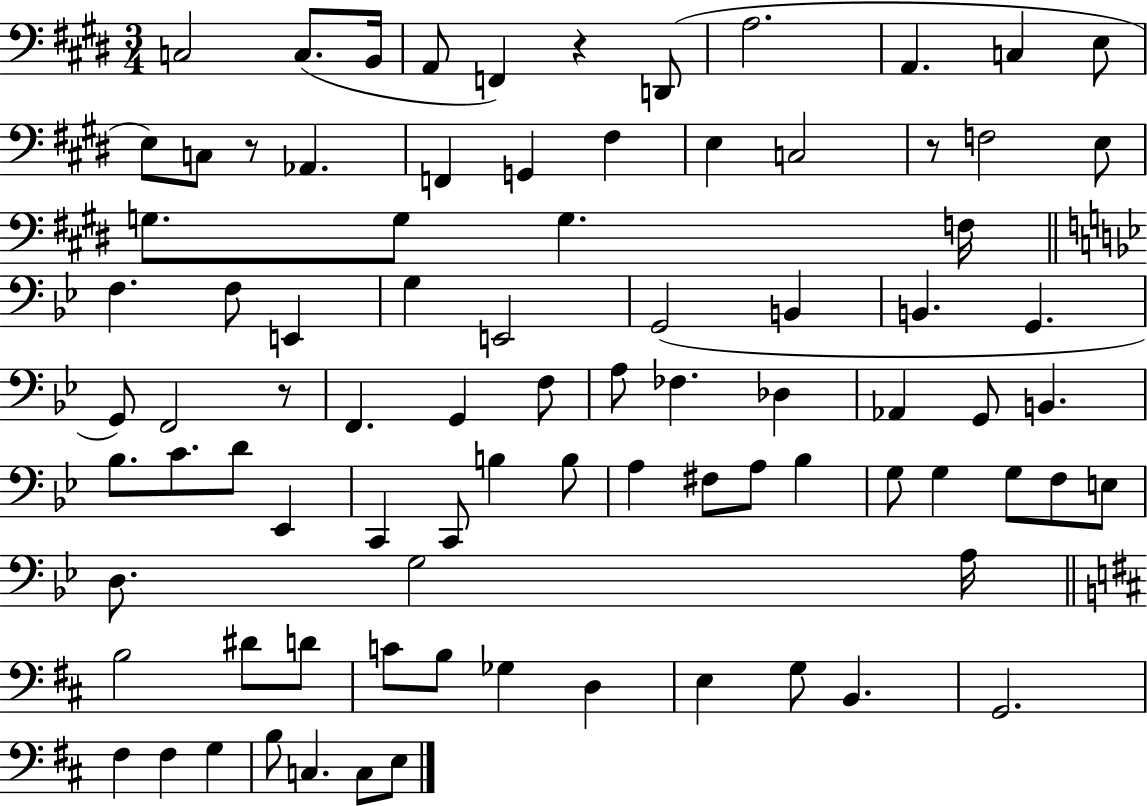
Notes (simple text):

C3/h C3/e. B2/s A2/e F2/q R/q D2/e A3/h. A2/q. C3/q E3/e E3/e C3/e R/e Ab2/q. F2/q G2/q F#3/q E3/q C3/h R/e F3/h E3/e G3/e. G3/e G3/q. F3/s F3/q. F3/e E2/q G3/q E2/h G2/h B2/q B2/q. G2/q. G2/e F2/h R/e F2/q. G2/q F3/e A3/e Fb3/q. Db3/q Ab2/q G2/e B2/q. Bb3/e. C4/e. D4/e Eb2/q C2/q C2/e B3/q B3/e A3/q F#3/e A3/e Bb3/q G3/e G3/q G3/e F3/e E3/e D3/e. G3/h A3/s B3/h D#4/e D4/e C4/e B3/e Gb3/q D3/q E3/q G3/e B2/q. G2/h. F#3/q F#3/q G3/q B3/e C3/q. C3/e E3/e